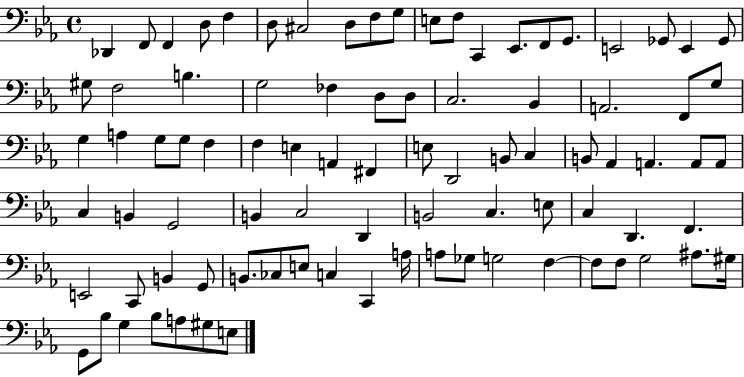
X:1
T:
M:C
L:1/8
K:Eb clef=bass
_D,,2 F,, F,,2 =D, F,2 | D, ^C,4 D, F, G, | =E, F, C,,2 _E,,3/2 F,, G,,3/2 | =E,,4 _G,, =E,,2 _G,, |
^G, F,4 =B,3 | G,4 _F,2 D, D, | C,6 B,,2 | =A,,6 F,, G, |
G,2 =A,2 G, G, F,2 | F,2 =E,2 =A,,2 ^F,,2 | =E, D,,4 =B,, C,2 | =B,, A,,2 =A,,3 =A,, =A,, |
C,2 =B,,2 G,,4 | =B,,2 C,4 D,,2 | =B,,4 C,3 =E, | C,2 D,,3 F,,3 |
=E,,4 C,, =B,,2 G,, | =B,,3/2 _C, =E, =C,2 =C,,2 =A,/2 | =A, _G, =G,4 F,2- | F, F, G,4 ^A,3/2 ^G,/2 |
G,, B, G,2 B, =A, ^G, =E, |]